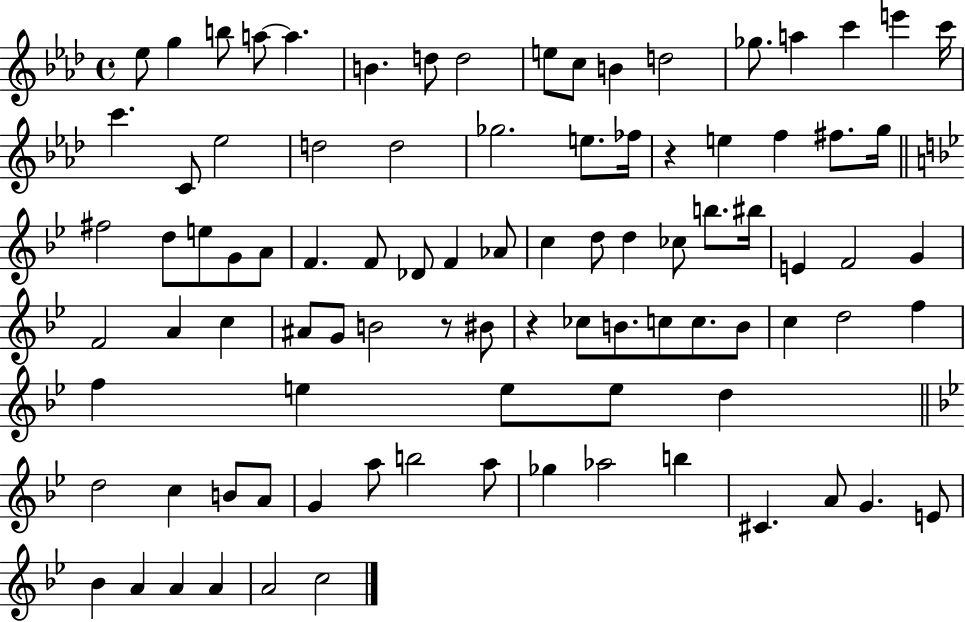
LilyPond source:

{
  \clef treble
  \time 4/4
  \defaultTimeSignature
  \key aes \major
  ees''8 g''4 b''8 a''8~ a''4. | b'4. d''8 d''2 | e''8 c''8 b'4 d''2 | ges''8. a''4 c'''4 e'''4 c'''16 | \break c'''4. c'8 ees''2 | d''2 d''2 | ges''2. e''8. fes''16 | r4 e''4 f''4 fis''8. g''16 | \break \bar "||" \break \key g \minor fis''2 d''8 e''8 g'8 a'8 | f'4. f'8 des'8 f'4 aes'8 | c''4 d''8 d''4 ces''8 b''8. bis''16 | e'4 f'2 g'4 | \break f'2 a'4 c''4 | ais'8 g'8 b'2 r8 bis'8 | r4 ces''8 b'8. c''8 c''8. b'8 | c''4 d''2 f''4 | \break f''4 e''4 e''8 e''8 d''4 | \bar "||" \break \key g \minor d''2 c''4 b'8 a'8 | g'4 a''8 b''2 a''8 | ges''4 aes''2 b''4 | cis'4. a'8 g'4. e'8 | \break bes'4 a'4 a'4 a'4 | a'2 c''2 | \bar "|."
}